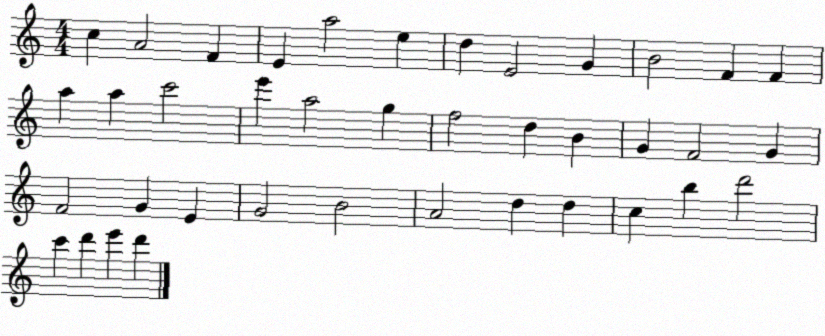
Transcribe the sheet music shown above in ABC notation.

X:1
T:
M:4/4
L:1/8
K:C
c2 A4 F2 | E2 a4 e2 | d2 E4 G2 | B4 F2 F2 |
a2 a2 c'4 | e'2 a4 g2 | f4 d2 B2 | G2 F4 G2 |
F4 G2 E2 | G4 B4 | A4 d2 d2 | c2 b2 d'4 |
c'2 d'2 e'2 d'2 |]